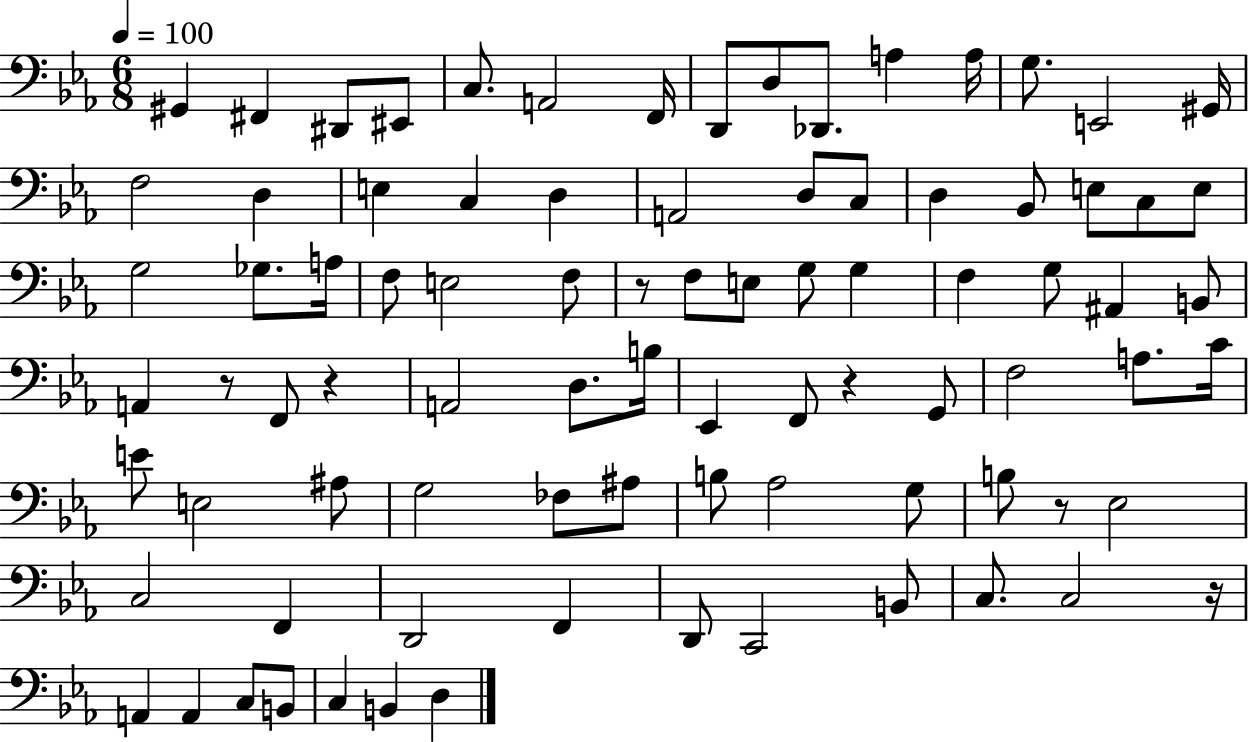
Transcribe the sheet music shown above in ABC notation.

X:1
T:
M:6/8
L:1/8
Q:1/4=100
K:Eb clef=bass
^G,,2 ^F,,2 ^D,, ^E,, | C,3/2 =A,,4 F,,/2 | D,, D, _D,,3/2 =A,2 =A,/2 | G,3/2 =E,,4 ^G,,/2 |
F,4 D,2 | =E,2 C,2 D,2 | =A,,4 D, C, | D,2 B,, =E, C, =E, |
G,4 _G,3/2 =A,/2 | F, =E,4 F, | z F, =E, G, G,2 | F,2 G, ^A,,2 =B,, |
=A,,2 z F,, z2 | =A,,4 D,3/2 =B,/2 | E,,2 F,, z2 G,, | F,4 =A,3/2 C/2 |
=E =E,4 ^A, | G,4 _F, ^A, | =B, A,4 G, | =B, z E,4 |
C,4 F,,2 | D,,4 F,,2 | D,, C,,4 =B,, | C,3/2 C,4 z/2 |
=A,,2 =A,,2 C, =B,, | C,2 =B,,2 D,2 |]